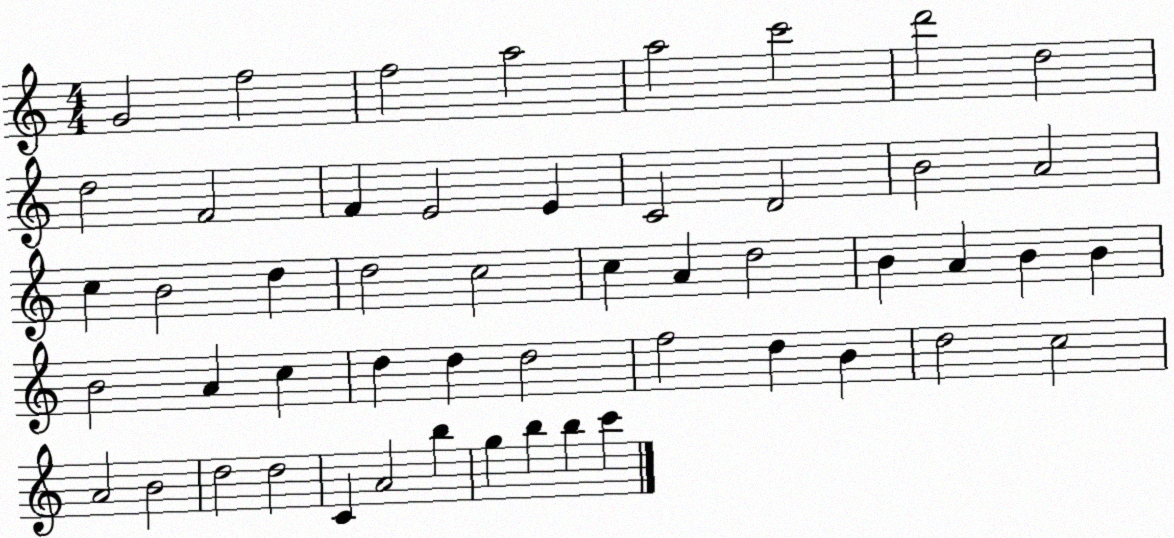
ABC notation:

X:1
T:
M:4/4
L:1/8
K:C
G4 f4 | f4 a4 | a4 c'4 | d'4 d4 |
d4 F4 | F2 E4 E2 | C4 D4 | B4 A4 |
c2 B4 d2 | d4 c4 | c2 A2 d4 | B2 A2 B2 B2 |
B4 A2 c2 | d2 d2 d4 | f4 d2 B2 | d4 c4 |
A4 B4 | d4 d4 | C2 A4 b2 | g2 b2 b2 c'2 |]